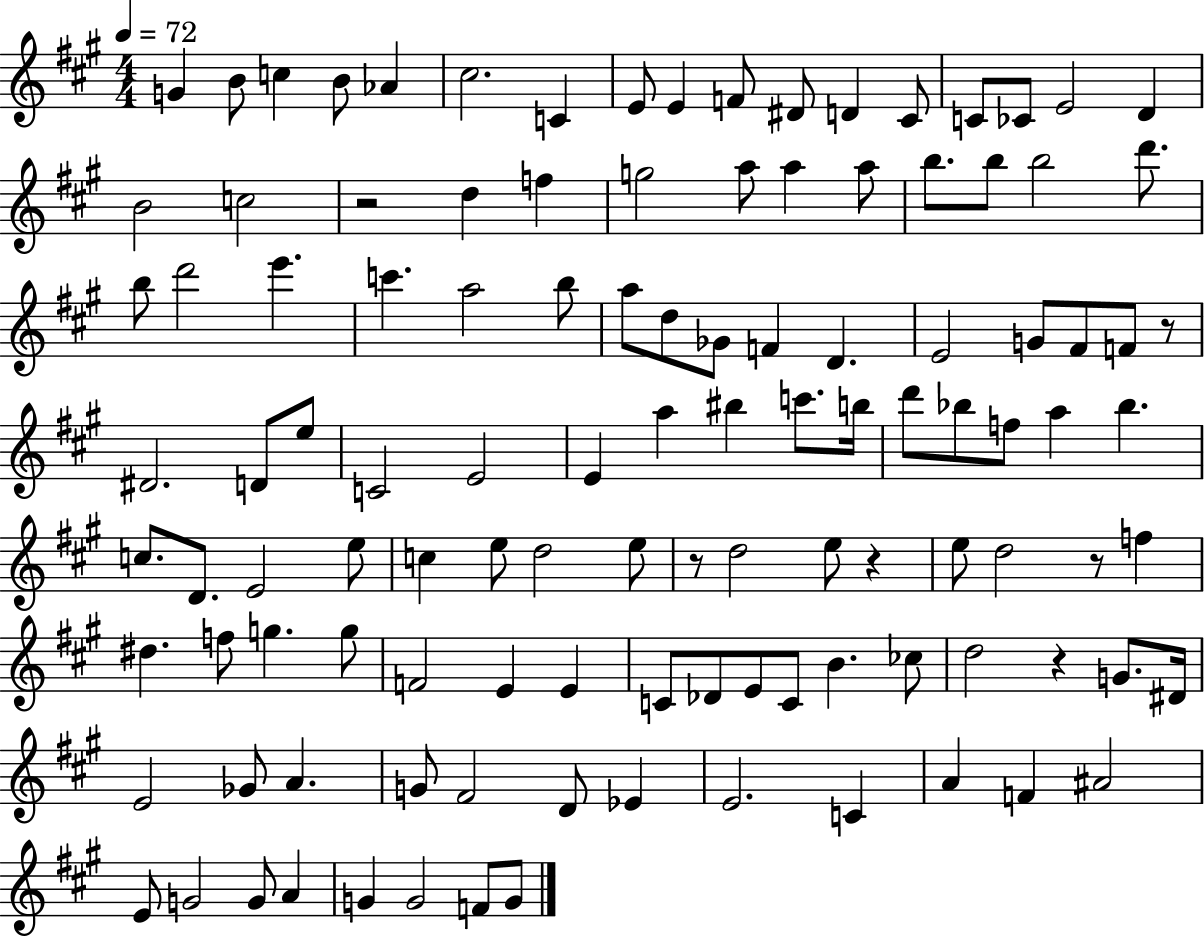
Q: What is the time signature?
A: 4/4